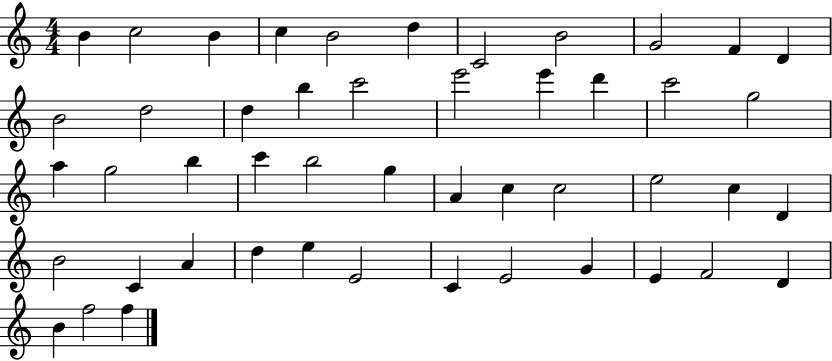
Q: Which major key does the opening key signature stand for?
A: C major